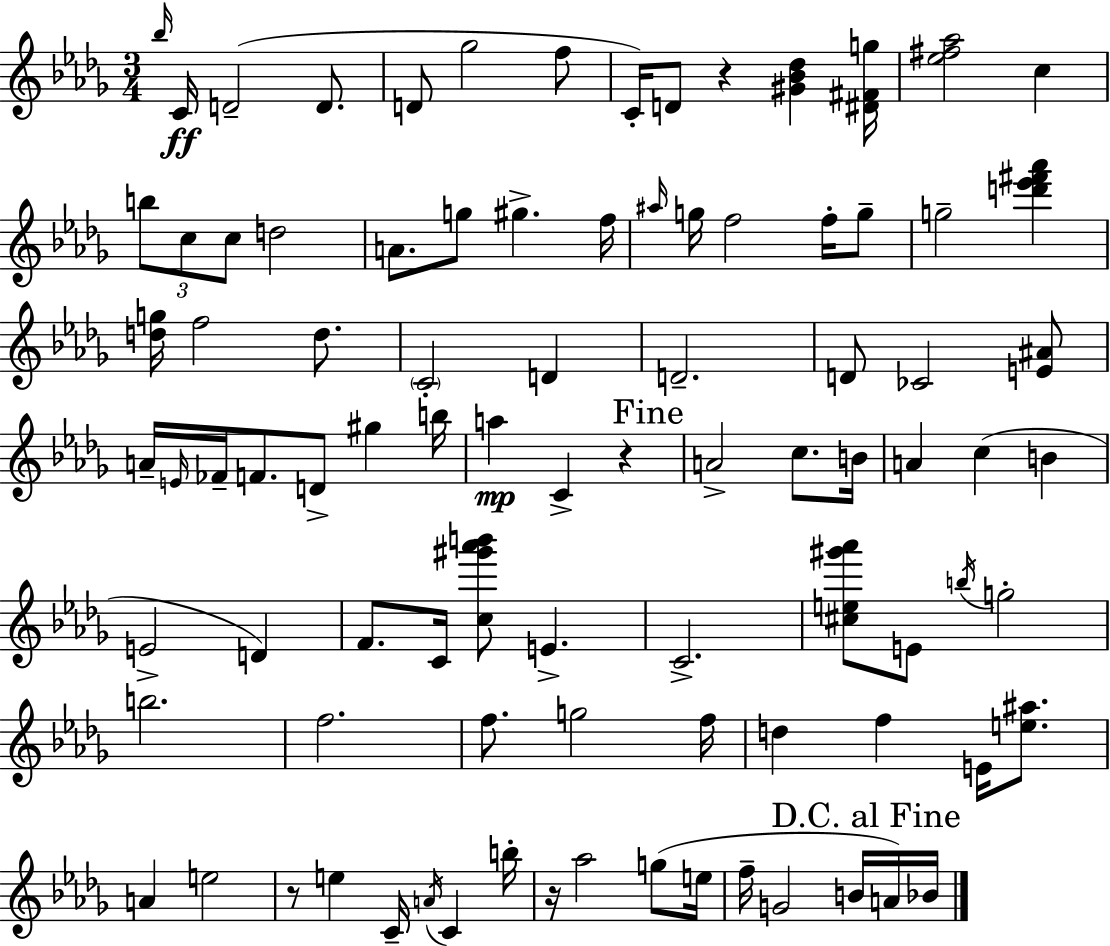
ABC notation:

X:1
T:
M:3/4
L:1/8
K:Bbm
{b/2} !ff!C/2 (!tenuto!=D4 =D3/2 | =D g4 f | .C/2) =D z2 [^GB_d]2 [^D^F=g]/2 | [e^fa]4 c2 |
(3=b c c =d4 | =A3/2 =g !accent!^g3 f/2 | {^a/2} =g/2 f4 .f/2 !tenuto!=g | !tenuto!=g4 [=d'e'^f'a']2 |
[=d=g]/2 f4 =d3/2 | .C4 =D2 | !tenuto!=D6 | =D _C4 [=E^A] |
!tenuto!=A/2 {=E/2} !tenuto!_F/2 =F3/2 !accent!=D ^g2 =b/2 | !mp!=a2 !accent!C2 z2 "^Fine"| !accent!=A4 c3/2 =B/2 | =A2 (c2 =B2 |
!accent!=E4 =D2) | F3/2 C/2 [c^g'a'=b'] !accent!=E3 | !accent!C6 | [^c=e^g'a'] =E {/=b/2} .=g4 |
=b6 | f6 | f3/2 =g4 f/2 | =d2 f2 =E/2 [=e^a]3/2 |
=A2 =e4 | z =e2 !tenuto!C/2 {/=A/2} C2 .=b/2 | z/2 a4 (=g =e/2 | !tenuto!f/2 =G4 =B/2 =A/2) _B/2 "^D.C. al Fine"|]